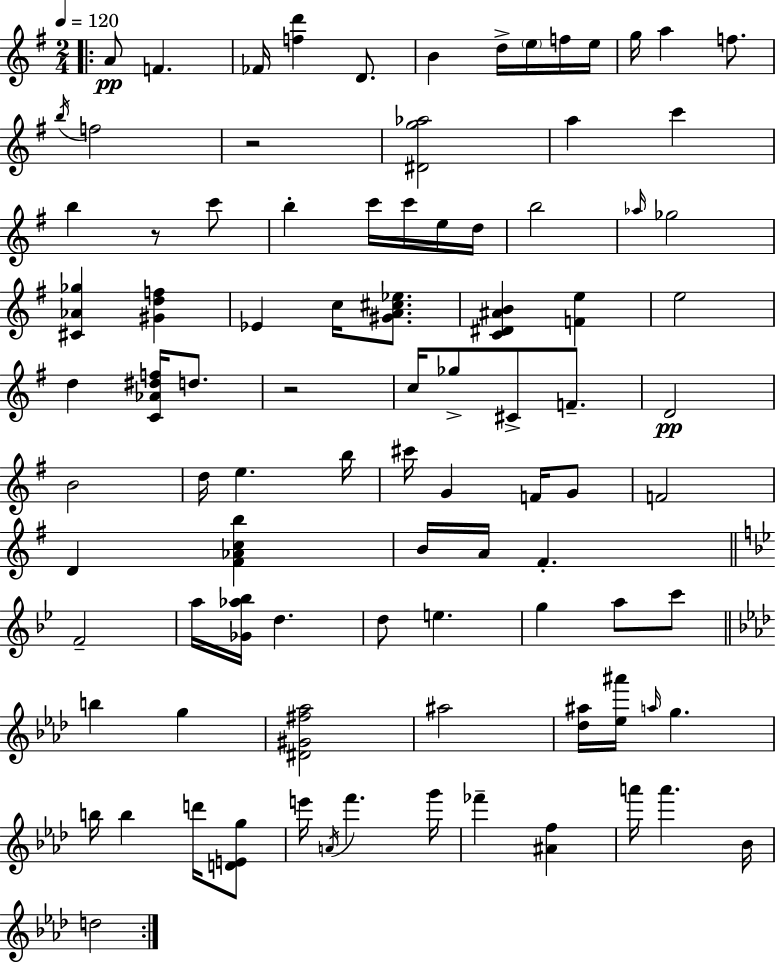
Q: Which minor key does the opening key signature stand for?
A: E minor